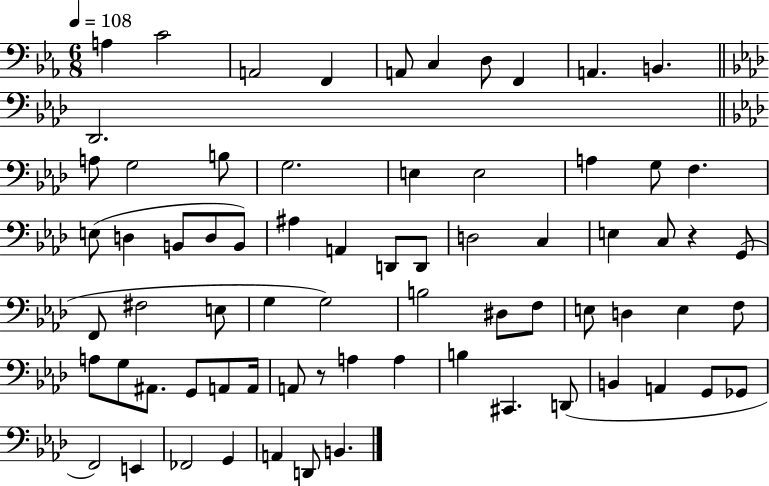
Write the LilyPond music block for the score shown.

{
  \clef bass
  \numericTimeSignature
  \time 6/8
  \key ees \major
  \tempo 4 = 108
  a4 c'2 | a,2 f,4 | a,8 c4 d8 f,4 | a,4. b,4. | \break \bar "||" \break \key f \minor des,2. | \bar "||" \break \key f \minor a8 g2 b8 | g2. | e4 e2 | a4 g8 f4. | \break e8( d4 b,8 d8 b,8) | ais4 a,4 d,8 d,8 | d2 c4 | e4 c8 r4 g,8( | \break f,8 fis2 e8 | g4 g2) | b2 dis8 f8 | e8 d4 e4 f8 | \break a8 g8 ais,8. g,8 a,8 a,16 | a,8 r8 a4 a4 | b4 cis,4. d,8( | b,4 a,4 g,8 ges,8 | \break f,2) e,4 | fes,2 g,4 | a,4 d,8 b,4. | \bar "|."
}